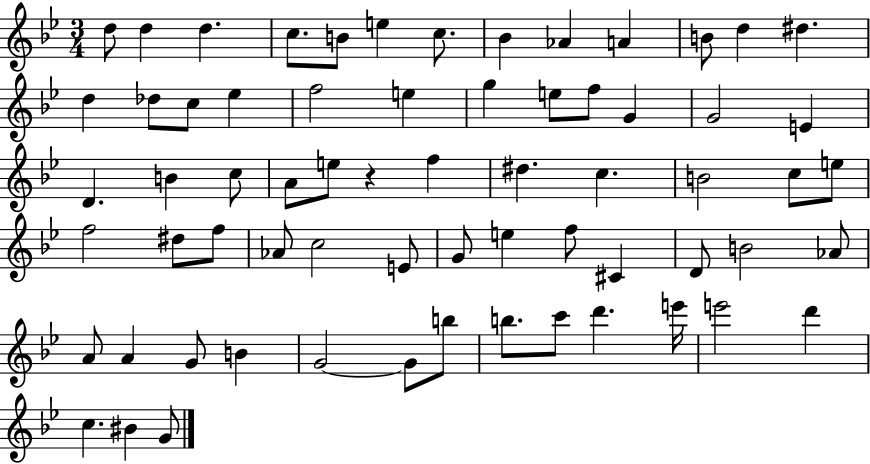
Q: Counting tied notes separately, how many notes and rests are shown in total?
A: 66